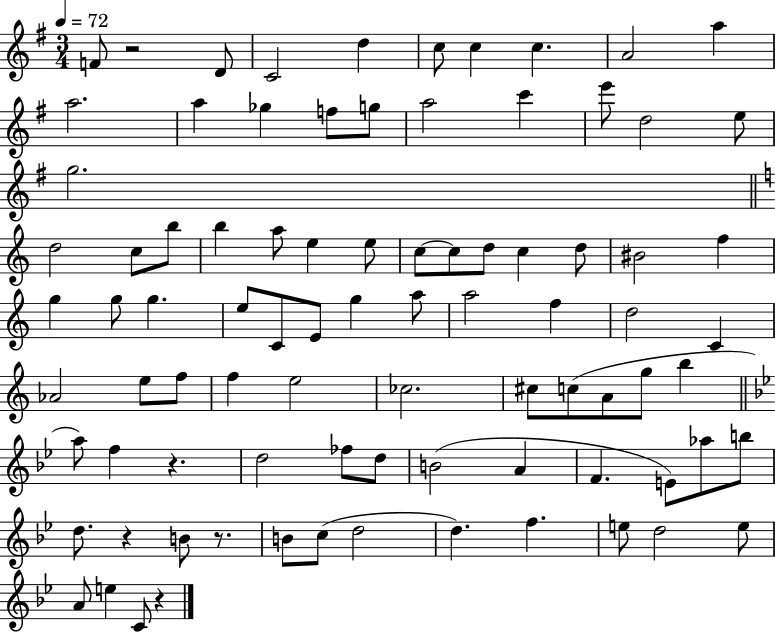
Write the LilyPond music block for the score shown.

{
  \clef treble
  \numericTimeSignature
  \time 3/4
  \key g \major
  \tempo 4 = 72
  f'8 r2 d'8 | c'2 d''4 | c''8 c''4 c''4. | a'2 a''4 | \break a''2. | a''4 ges''4 f''8 g''8 | a''2 c'''4 | e'''8 d''2 e''8 | \break g''2. | \bar "||" \break \key c \major d''2 c''8 b''8 | b''4 a''8 e''4 e''8 | c''8~ c''8 d''8 c''4 d''8 | bis'2 f''4 | \break g''4 g''8 g''4. | e''8 c'8 e'8 g''4 a''8 | a''2 f''4 | d''2 c'4 | \break aes'2 e''8 f''8 | f''4 e''2 | ces''2. | cis''8 c''8( a'8 g''8 b''4 | \break \bar "||" \break \key g \minor a''8) f''4 r4. | d''2 fes''8 d''8 | b'2( a'4 | f'4. e'8) aes''8 b''8 | \break d''8. r4 b'8 r8. | b'8 c''8( d''2 | d''4.) f''4. | e''8 d''2 e''8 | \break a'8 e''4 c'8 r4 | \bar "|."
}